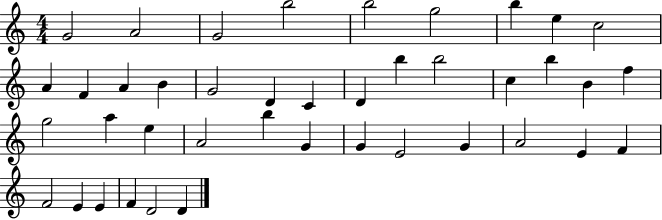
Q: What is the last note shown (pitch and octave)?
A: D4